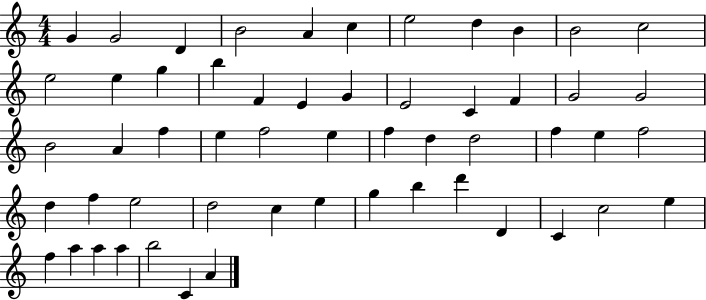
G4/q G4/h D4/q B4/h A4/q C5/q E5/h D5/q B4/q B4/h C5/h E5/h E5/q G5/q B5/q F4/q E4/q G4/q E4/h C4/q F4/q G4/h G4/h B4/h A4/q F5/q E5/q F5/h E5/q F5/q D5/q D5/h F5/q E5/q F5/h D5/q F5/q E5/h D5/h C5/q E5/q G5/q B5/q D6/q D4/q C4/q C5/h E5/q F5/q A5/q A5/q A5/q B5/h C4/q A4/q